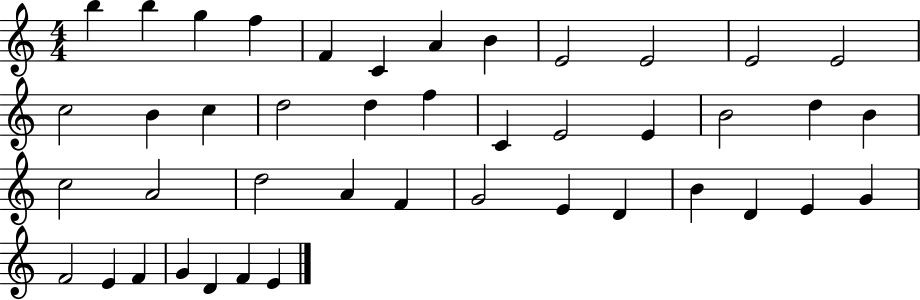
B5/q B5/q G5/q F5/q F4/q C4/q A4/q B4/q E4/h E4/h E4/h E4/h C5/h B4/q C5/q D5/h D5/q F5/q C4/q E4/h E4/q B4/h D5/q B4/q C5/h A4/h D5/h A4/q F4/q G4/h E4/q D4/q B4/q D4/q E4/q G4/q F4/h E4/q F4/q G4/q D4/q F4/q E4/q